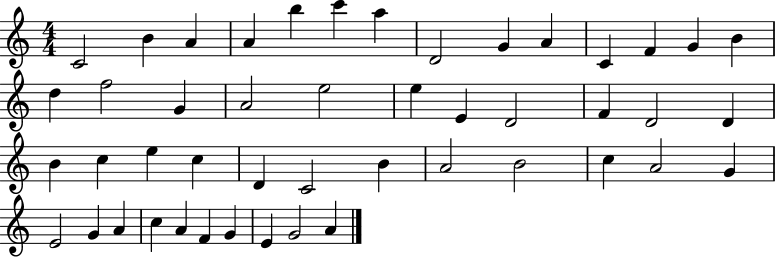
X:1
T:
M:4/4
L:1/8
K:C
C4 B2 A2 | A2 b2 c'2 a2 | D4 G2 A2 | C2 F2 G2 B2 |
d2 f4 G2 | A4 e4 | e2 E2 D4 | F2 D4 D2 |
B2 c2 e2 c2 | D2 C4 B2 | A4 B4 | c2 A4 G2 |
E4 G2 A2 | c2 A2 F2 G2 | E2 G4 A2 |]